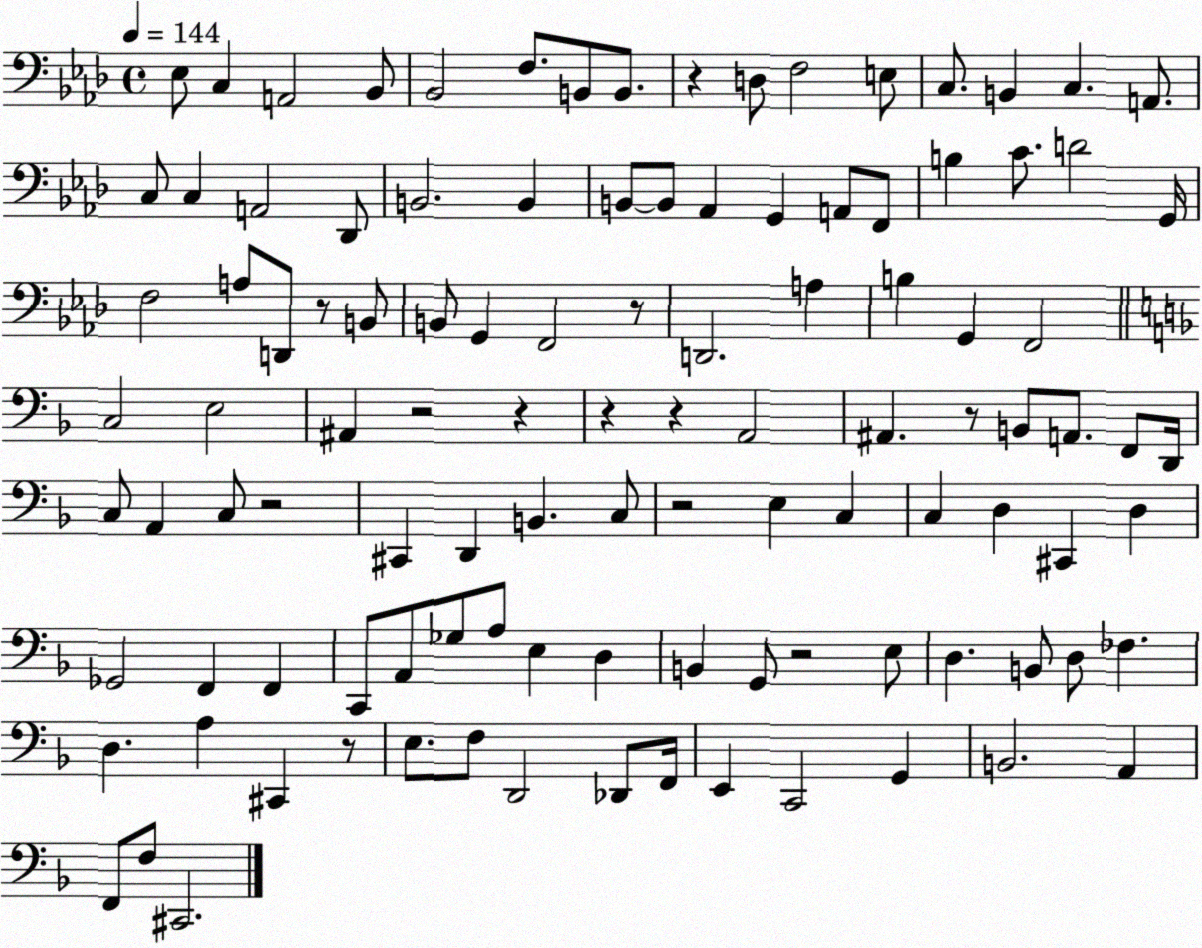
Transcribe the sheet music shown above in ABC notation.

X:1
T:
M:C
L:1/8
Q:1/4=144
K:Ab clef=bass
E, C,2 =A,,4 B,, | B,,4 F,3/2 =B,, =B,,3/2 | z2 =D, F,4 =E, | C,3/2 =B,,2 C,3 =A,,3/2 |
C, C,2 =A,,4 D,, | =B,,6 =B,,2 | =B,,- =B,, A,,2 G,,2 =A,, F,, | =B,2 C3/2 =D4 G,,/2 |
F,4 =A, =D,, z =B,, | =B,, G,,2 F,,4 z | =D,,6 =A,2 | =B,2 G,,2 F,,4 ||
K:F clef=bass
C,4 E,4 | ^A,,2 z4 z2 | z2 z2 A,,4 | ^A,,3 z =B,, =A,,3/2 F,, D,,/2 |
C, A,,2 C, z4 | ^C,,2 D,,2 =B,,3 =C, | z4 E,2 C,2 | C,2 D,2 ^C,,2 D,2 |
_G,,4 F,,2 F,,2 | C,, A,, _G, A, E,2 D,2 | =B,,2 G,, z4 E, | D,3 =B,, D, _F,3 |
D,3 A,2 ^C,,2 z | E,3/2 F, D,,4 _D,, F,,/2 | E,,2 C,,4 G,,2 | =B,,6 A,,2 |
F,, F, ^C,,6 |]